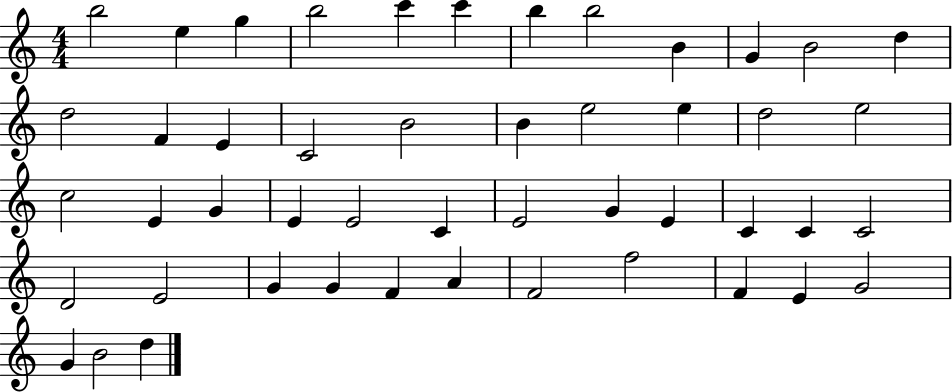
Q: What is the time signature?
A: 4/4